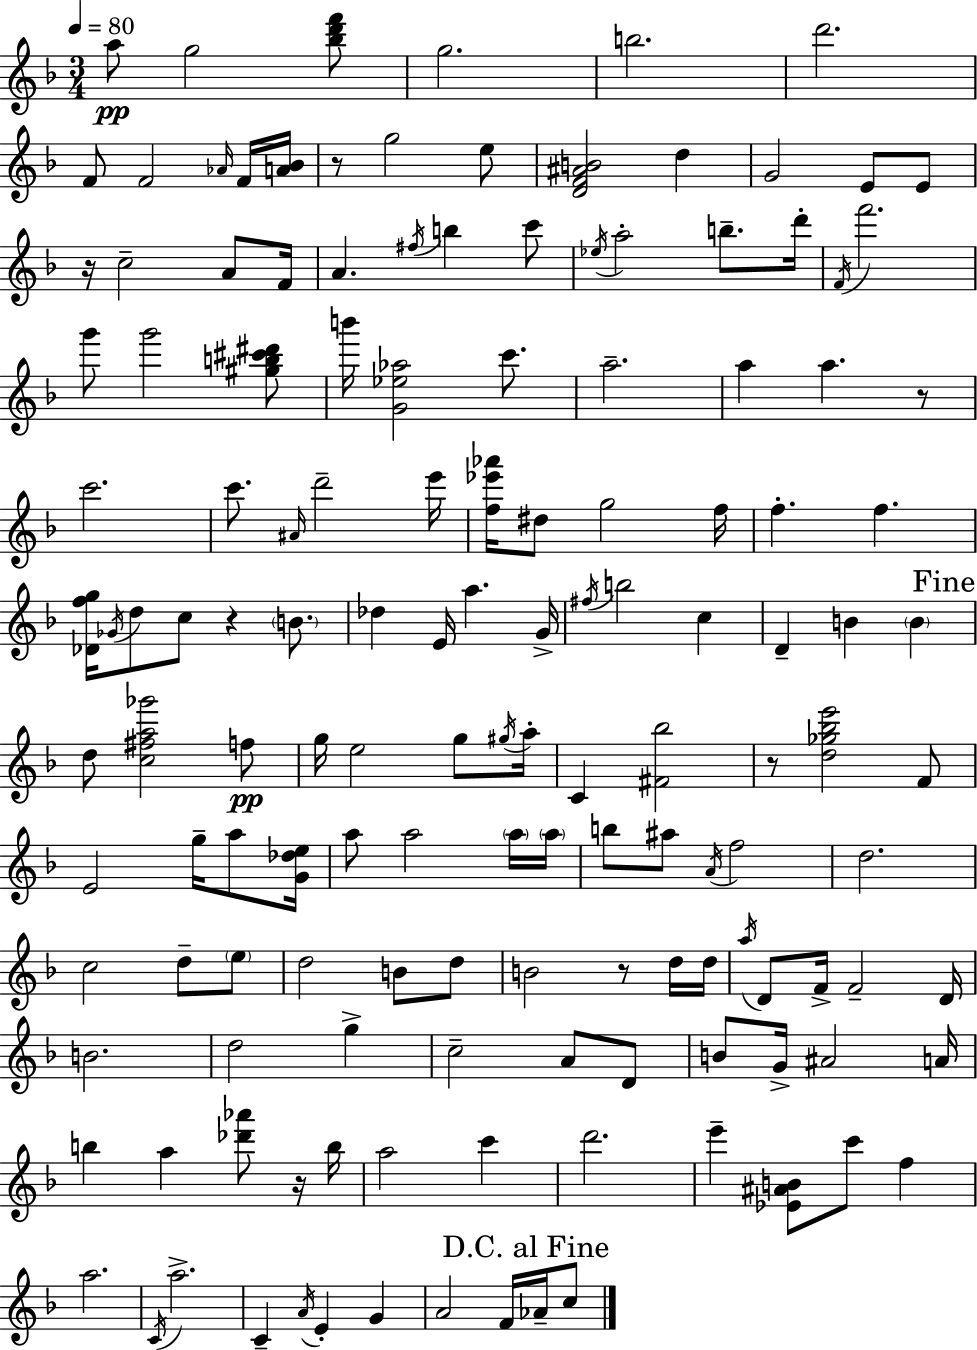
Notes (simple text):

A5/e G5/h [Bb5,D6,F6]/e G5/h. B5/h. D6/h. F4/e F4/h {Ab4/s} F4/s [A4,Bb4]/s R/e G5/h E5/e [D4,F4,A#4,B4]/h D5/q G4/h E4/e E4/e R/s C5/h A4/e F4/s A4/q. {F#5/s} B5/q C6/e {Eb5/s} A5/h B5/e. D6/s {F4/s} F6/h. G6/e G6/h [G#5,B5,C#6,D#6]/e B6/s [G4,Eb5,Ab5]/h C6/e. A5/h. A5/q A5/q. R/e C6/h. C6/e. {A#4/s} D6/h E6/s [F5,Eb6,Ab6]/s D#5/e G5/h F5/s F5/q. F5/q. [Db4,F5,G5]/s {Gb4/s} D5/e C5/e R/q B4/e. Db5/q E4/s A5/q. G4/s {F#5/s} B5/h C5/q D4/q B4/q B4/q D5/e [C5,F#5,A5,Gb6]/h F5/e G5/s E5/h G5/e {G#5/s} A5/s C4/q [F#4,Bb5]/h R/e [D5,Gb5,Bb5,E6]/h F4/e E4/h G5/s A5/e [G4,Db5,E5]/s A5/e A5/h A5/s A5/s B5/e A#5/e {A4/s} F5/h D5/h. C5/h D5/e E5/e D5/h B4/e D5/e B4/h R/e D5/s D5/s {A5/s} D4/e F4/s F4/h D4/s B4/h. D5/h G5/q C5/h A4/e D4/e B4/e G4/s A#4/h A4/s B5/q A5/q [Db6,Ab6]/e R/s B5/s A5/h C6/q D6/h. E6/q [Eb4,A#4,B4]/e C6/e F5/q A5/h. {C4/s} A5/h. C4/q {A4/s} E4/q G4/q A4/h F4/s Ab4/s C5/e